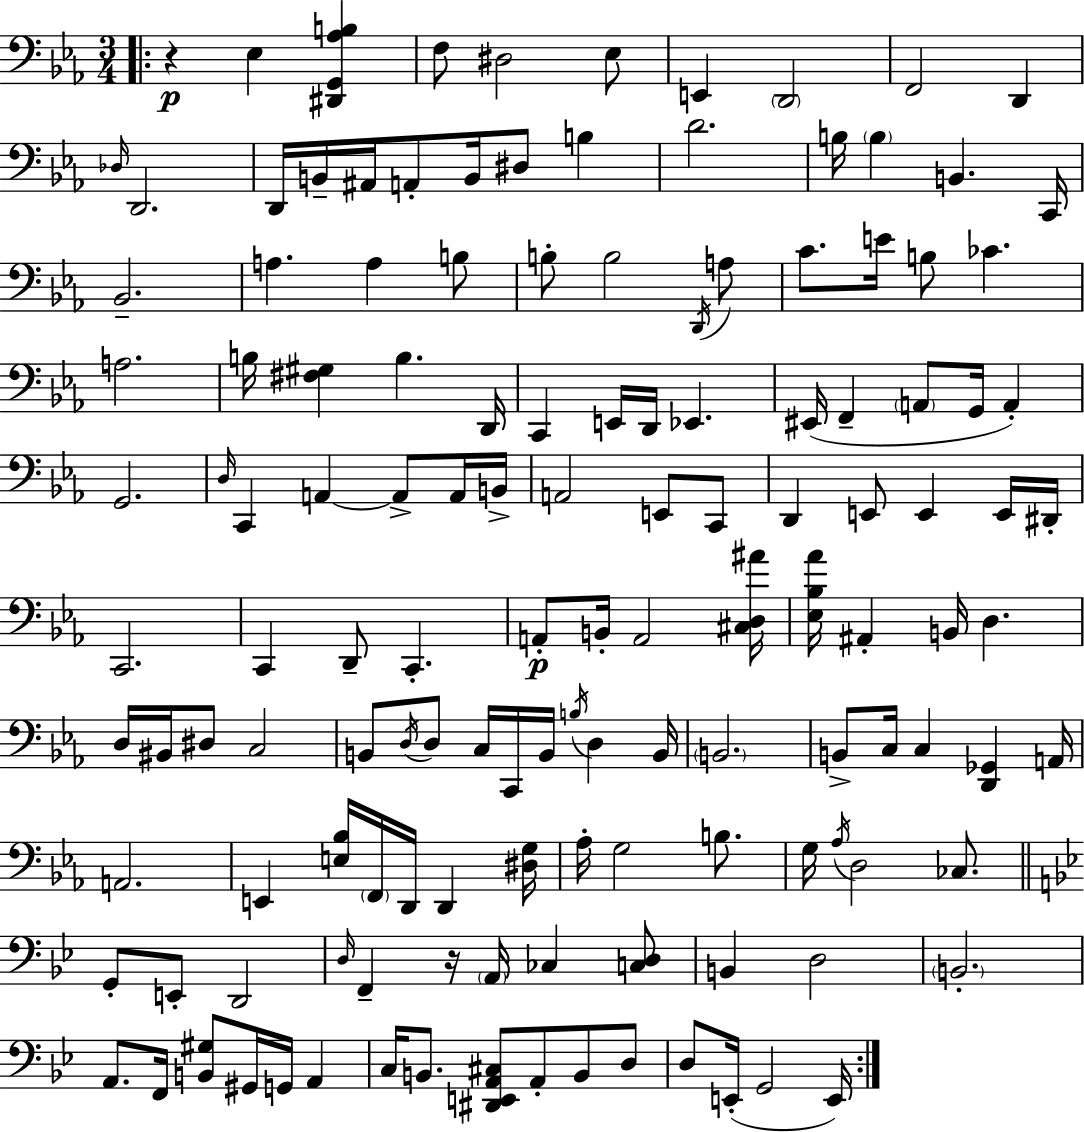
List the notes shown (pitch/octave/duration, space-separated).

R/q Eb3/q [D#2,G2,Ab3,B3]/q F3/e D#3/h Eb3/e E2/q D2/h F2/h D2/q {Db3/s} D2/h. D2/s B2/s A#2/s A2/e B2/s D#3/e B3/q D4/h. B3/s B3/q B2/q. C2/s Bb2/h. A3/q. A3/q B3/e B3/e B3/h {D2/s} A3/e C4/e. E4/s B3/e Cb4/q. A3/h. B3/s [F#3,G#3]/q B3/q. D2/s C2/q E2/s D2/s Eb2/q. E#2/s F2/q A2/e G2/s A2/q G2/h. {D3/s} C2/q A2/q A2/e A2/s B2/s A2/h E2/e C2/e D2/q E2/e E2/q E2/s D#2/s C2/h. C2/q D2/e C2/q. A2/e B2/s A2/h [C#3,D3,A#4]/s [Eb3,Bb3,Ab4]/s A#2/q B2/s D3/q. D3/s B#2/s D#3/e C3/h B2/e {D3/s} D3/e C3/s C2/s B2/s {B3/s} D3/q B2/s B2/h. B2/e C3/s C3/q [D2,Gb2]/q A2/s A2/h. E2/q [E3,Bb3]/s F2/s D2/s D2/q [D#3,G3]/s Ab3/s G3/h B3/e. G3/s {Ab3/s} D3/h Cb3/e. G2/e E2/e D2/h {D3/s} F2/q R/s A2/s Cb3/q [C3,D3]/e B2/q D3/h B2/h. A2/e. F2/s [B2,G#3]/e G#2/s G2/s A2/q C3/s B2/e. [D#2,E2,A2,C#3]/e A2/e B2/e D3/e D3/e E2/s G2/h E2/s